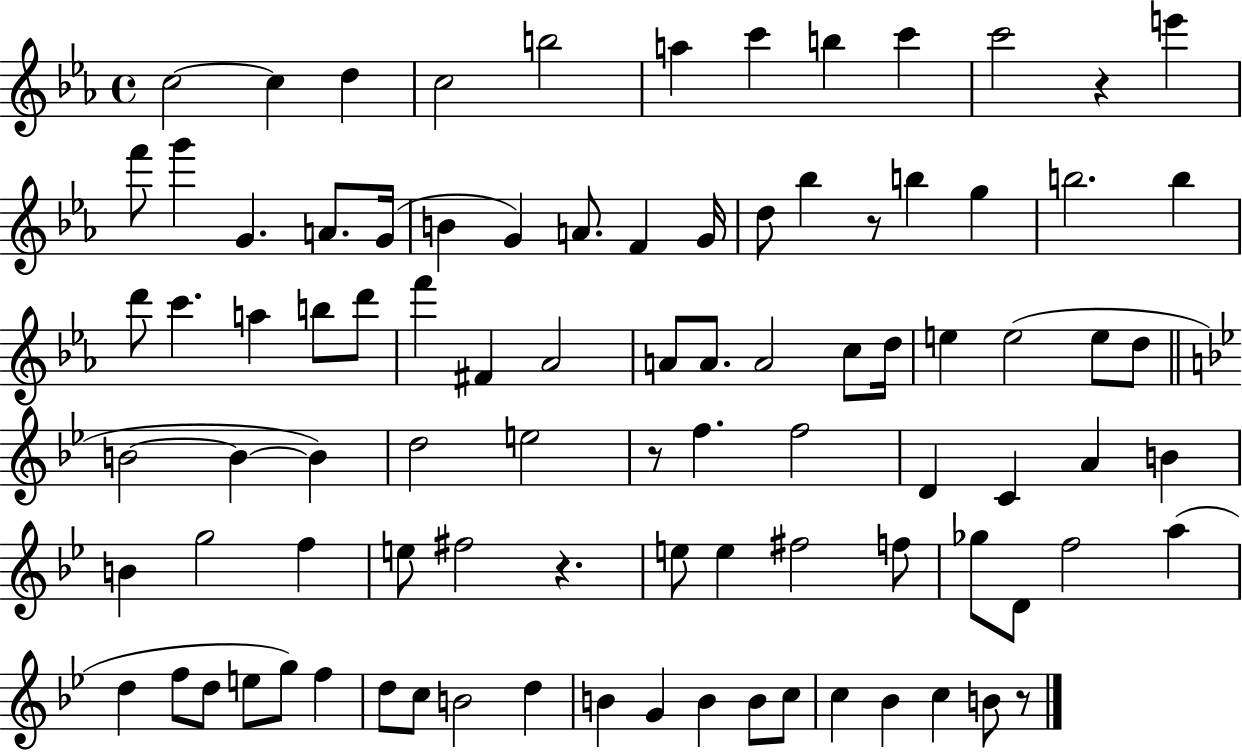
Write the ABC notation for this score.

X:1
T:
M:C
L:1/8
K:Eb
c4- c2 d2 | c4 =b4 | =a2 c'2 =b2 c'2 | c'4 z2 =e'2 |
f' g'2 G3 =A3/2 (G/2 | =B2 G2) =A3/2 F2 G/2 | d b2 z =b2 g2 | =b6 =b2 |
d' c'3 =a2 =b d' | f'2 ^F2 A4 | =A =A3/2 =A4 c d/2 | =e2 (=e4 =e d ||
K:Gm
=B4- =B2- =B2) | d4 =e4 | z f3 f4 | D2 C2 A2 =B2 |
=B2 g4 f2 | =e ^f4 z3 | =e =e2 ^f4 =f | _g D f4 (a2 |
d2 f d =e g) f2 | d c =B4 d2 | =B2 G2 =B2 =B c | c2 B2 c2 =B z |]